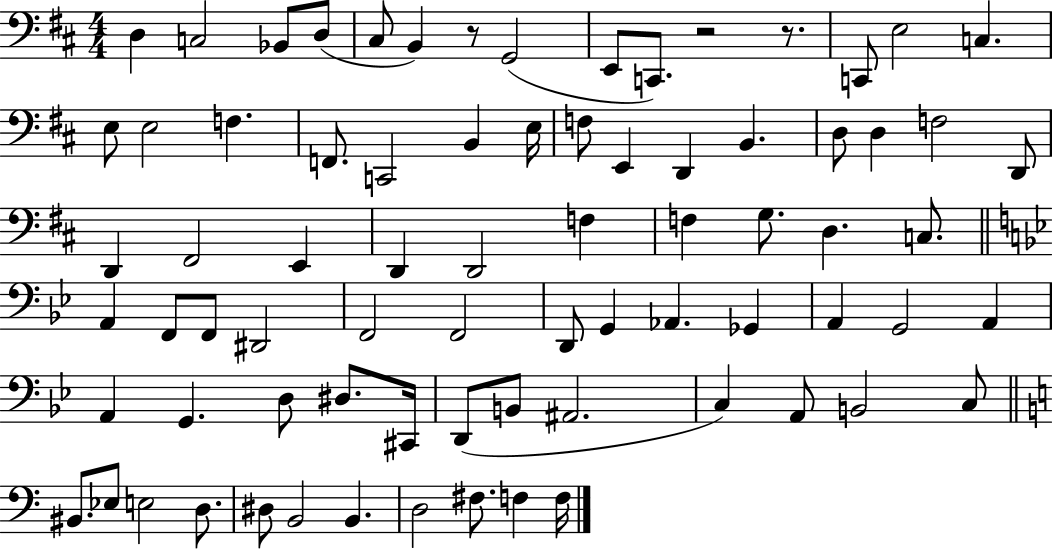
{
  \clef bass
  \numericTimeSignature
  \time 4/4
  \key d \major
  d4 c2 bes,8 d8( | cis8 b,4) r8 g,2( | e,8 c,8.) r2 r8. | c,8 e2 c4. | \break e8 e2 f4. | f,8. c,2 b,4 e16 | f8 e,4 d,4 b,4. | d8 d4 f2 d,8 | \break d,4 fis,2 e,4 | d,4 d,2 f4 | f4 g8. d4. c8. | \bar "||" \break \key g \minor a,4 f,8 f,8 dis,2 | f,2 f,2 | d,8 g,4 aes,4. ges,4 | a,4 g,2 a,4 | \break a,4 g,4. d8 dis8. cis,16 | d,8( b,8 ais,2. | c4) a,8 b,2 c8 | \bar "||" \break \key c \major bis,8. ees8 e2 d8. | dis8 b,2 b,4. | d2 fis8. f4 f16 | \bar "|."
}